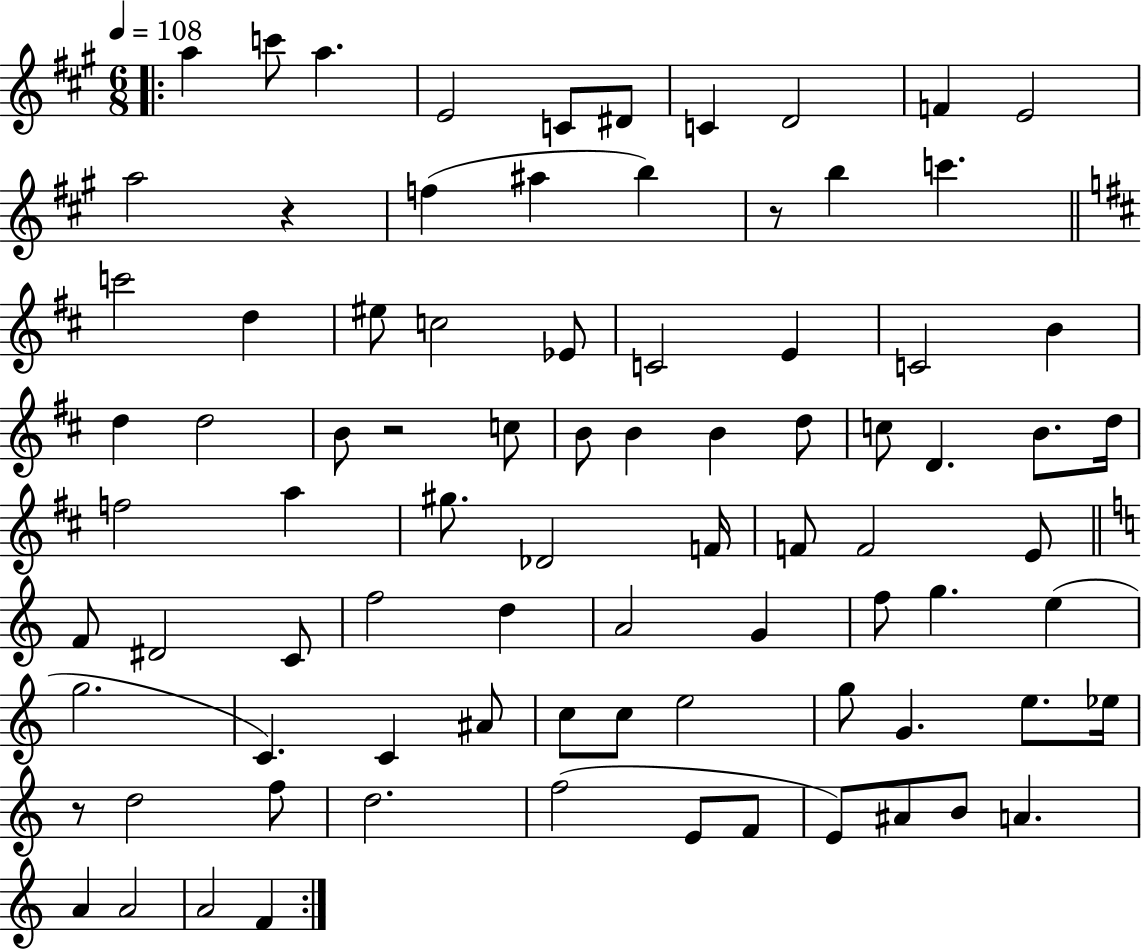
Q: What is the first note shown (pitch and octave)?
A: A5